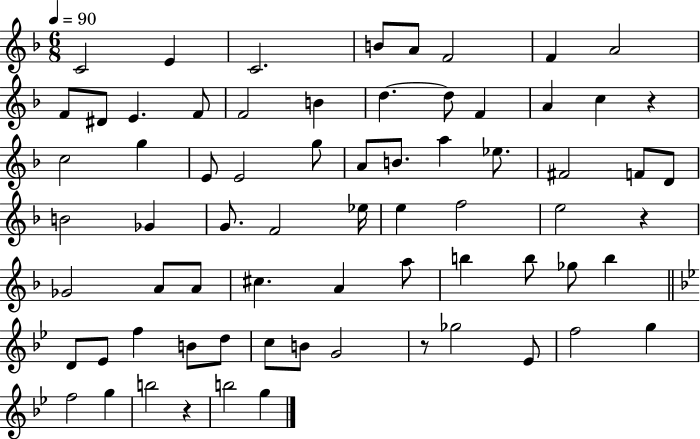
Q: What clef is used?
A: treble